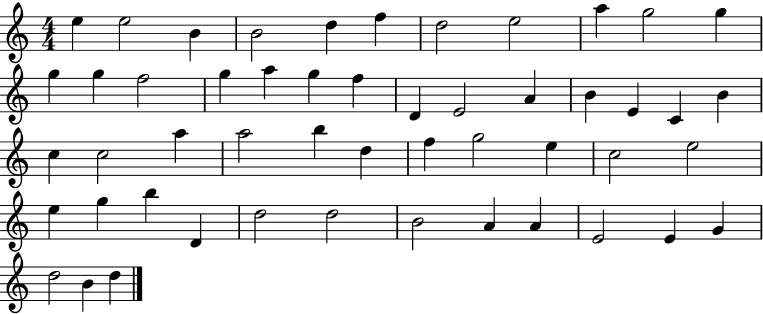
{
  \clef treble
  \numericTimeSignature
  \time 4/4
  \key c \major
  e''4 e''2 b'4 | b'2 d''4 f''4 | d''2 e''2 | a''4 g''2 g''4 | \break g''4 g''4 f''2 | g''4 a''4 g''4 f''4 | d'4 e'2 a'4 | b'4 e'4 c'4 b'4 | \break c''4 c''2 a''4 | a''2 b''4 d''4 | f''4 g''2 e''4 | c''2 e''2 | \break e''4 g''4 b''4 d'4 | d''2 d''2 | b'2 a'4 a'4 | e'2 e'4 g'4 | \break d''2 b'4 d''4 | \bar "|."
}